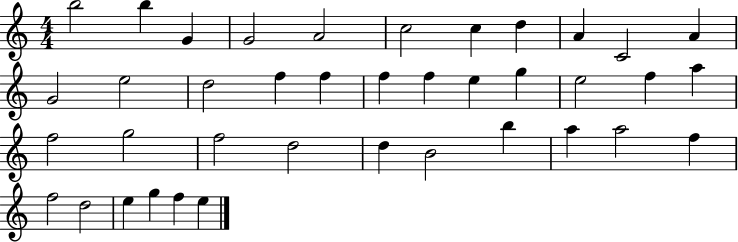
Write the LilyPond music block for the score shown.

{
  \clef treble
  \numericTimeSignature
  \time 4/4
  \key c \major
  b''2 b''4 g'4 | g'2 a'2 | c''2 c''4 d''4 | a'4 c'2 a'4 | \break g'2 e''2 | d''2 f''4 f''4 | f''4 f''4 e''4 g''4 | e''2 f''4 a''4 | \break f''2 g''2 | f''2 d''2 | d''4 b'2 b''4 | a''4 a''2 f''4 | \break f''2 d''2 | e''4 g''4 f''4 e''4 | \bar "|."
}